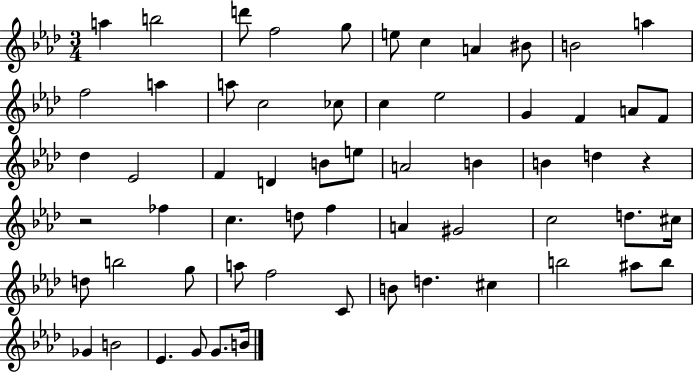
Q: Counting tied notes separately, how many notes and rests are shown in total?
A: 61